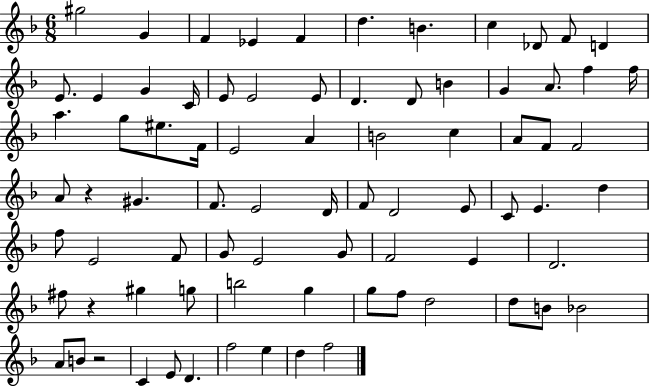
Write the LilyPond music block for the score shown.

{
  \clef treble
  \numericTimeSignature
  \time 6/8
  \key f \major
  gis''2 g'4 | f'4 ees'4 f'4 | d''4. b'4. | c''4 des'8 f'8 d'4 | \break e'8. e'4 g'4 c'16 | e'8 e'2 e'8 | d'4. d'8 b'4 | g'4 a'8. f''4 f''16 | \break a''4. g''8 eis''8. f'16 | e'2 a'4 | b'2 c''4 | a'8 f'8 f'2 | \break a'8 r4 gis'4. | f'8. e'2 d'16 | f'8 d'2 e'8 | c'8 e'4. d''4 | \break f''8 e'2 f'8 | g'8 e'2 g'8 | f'2 e'4 | d'2. | \break fis''8 r4 gis''4 g''8 | b''2 g''4 | g''8 f''8 d''2 | d''8 b'8 bes'2 | \break a'8 b'8 r2 | c'4 e'8 d'4. | f''2 e''4 | d''4 f''2 | \break \bar "|."
}